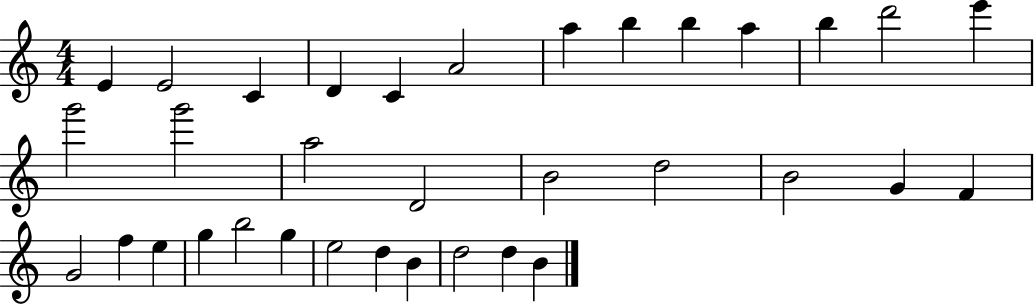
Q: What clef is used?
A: treble